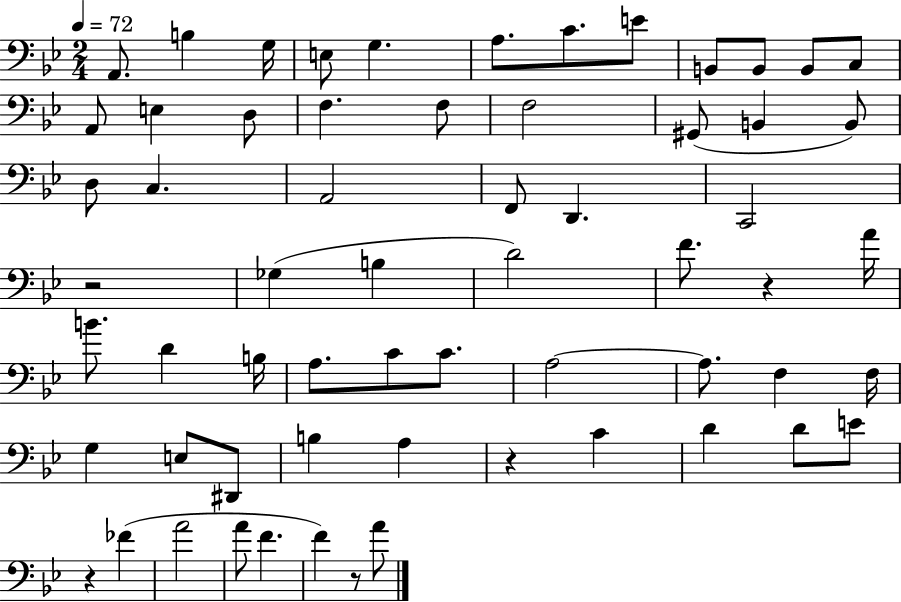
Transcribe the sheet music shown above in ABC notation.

X:1
T:
M:2/4
L:1/8
Q:1/4=72
K:Bb clef=bass
A,,3/2 =B,2 G,/2 | =E, G,3 | A,3/2 C3/2 =E | =B,, =B,, =B,, C, |
A,, =E,2 D, | F,3 F, | F,4 | (^G,, =B,,2 =B,,) |
D, C,3 | A,,4 | F,, D,,3 | C,,4 |
z4 | (_G,2 =B,2 | D4) | F3/2 z2 A/2 |
=B3/2 D2 =B,/2 | A,3/2 C C3/2 | A,4- | A,3/2 F,2 F,/2 |
G,2 =E, ^D,, | =B,2 A,2 | z2 C2 | D2 D =E |
z2 (_F2 | A4 | A F3 | F2) z A |]